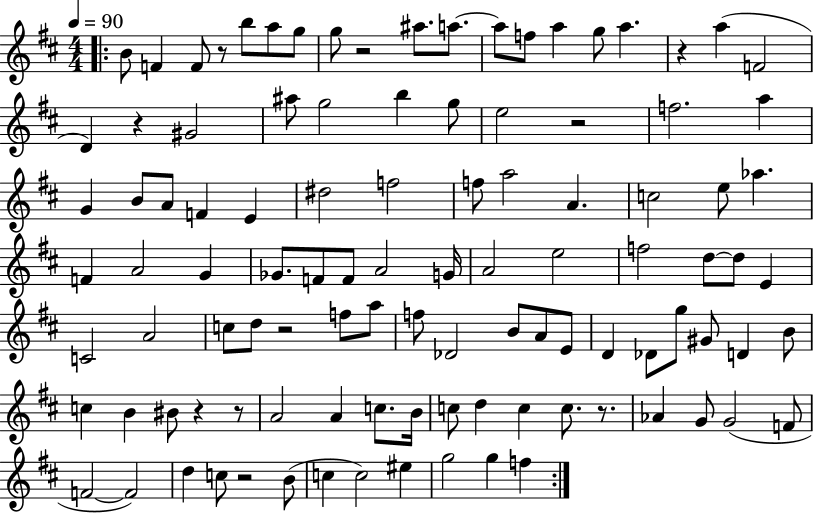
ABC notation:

X:1
T:
M:4/4
L:1/8
Q:1/4=90
K:D
|: B =F2 =F z b a g | g z4 ^a3/2 =a3/2- | a =f a2 g a3 | z2 (a2 =F4 |
D2) z2 ^G4 | ^a g4 b2 g | e4 z4 | =f6 a2 |
G2 B A =F2 E2 | ^d4 =f4 | =f a4 A3 | =c4 e _a3 |
=F2 A4 G2 | _G3/2 =F =F A4 =G/2 | A4 e4 | =f4 d- d E2 |
=C4 A4 | =c d z4 =f a | =f _D4 B A E | D2 _D g ^G =D2 B |
=c2 B2 ^B z2 z | A4 A2 =c3/2 B/2 | =c d2 =c2 =c3/2 z3/2 | _A2 G (G4 =F |
=F4- =F4) | d2 =c z4 (B | =c2 =c4) ^e2 | g4 g2 =f2 :|